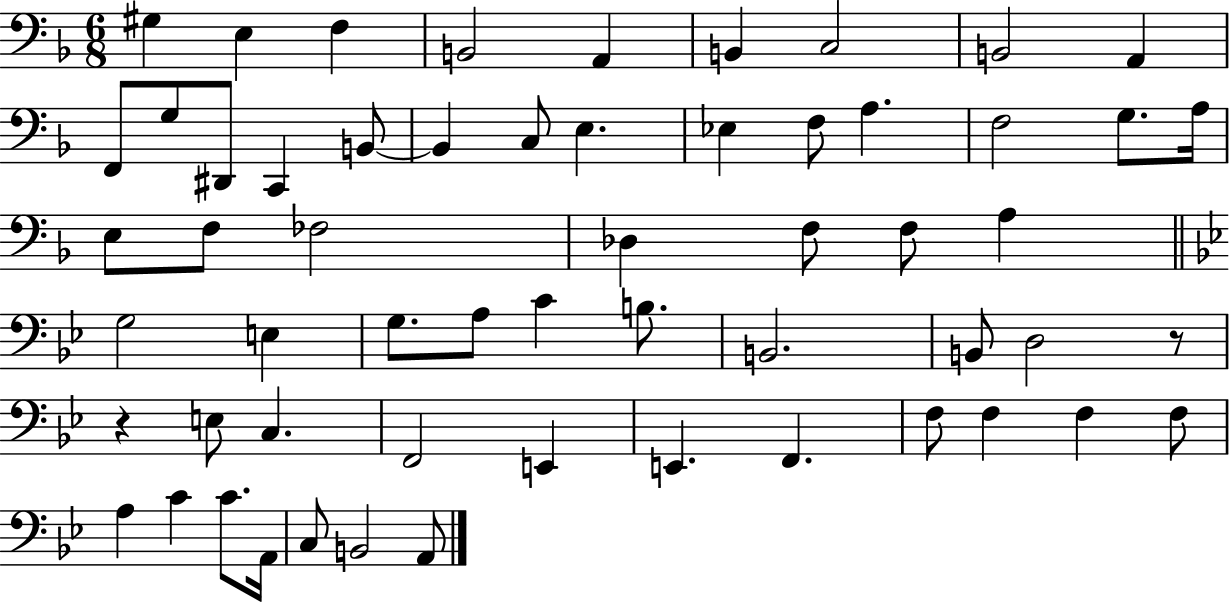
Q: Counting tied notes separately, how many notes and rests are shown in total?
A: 58